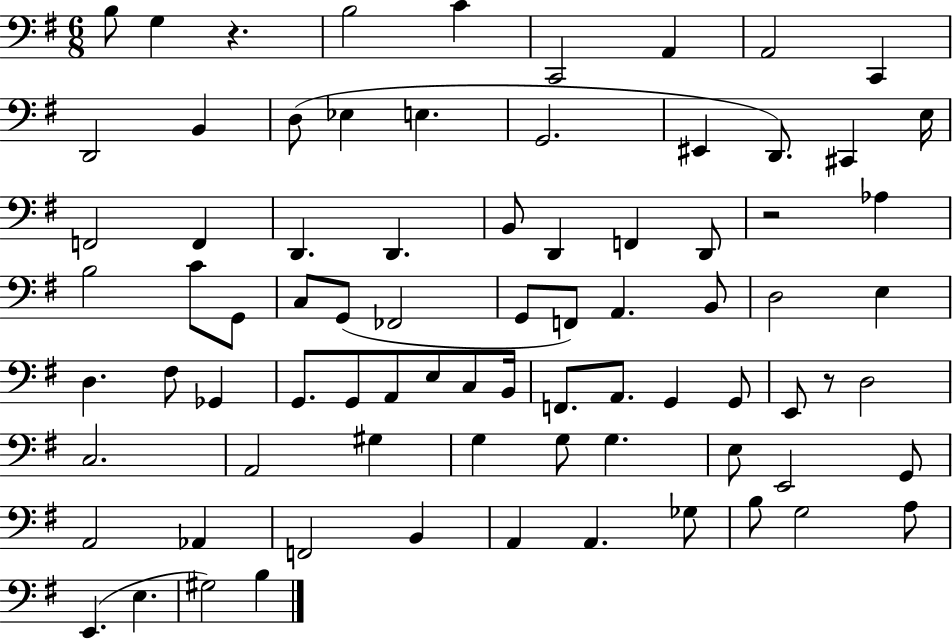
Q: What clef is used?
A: bass